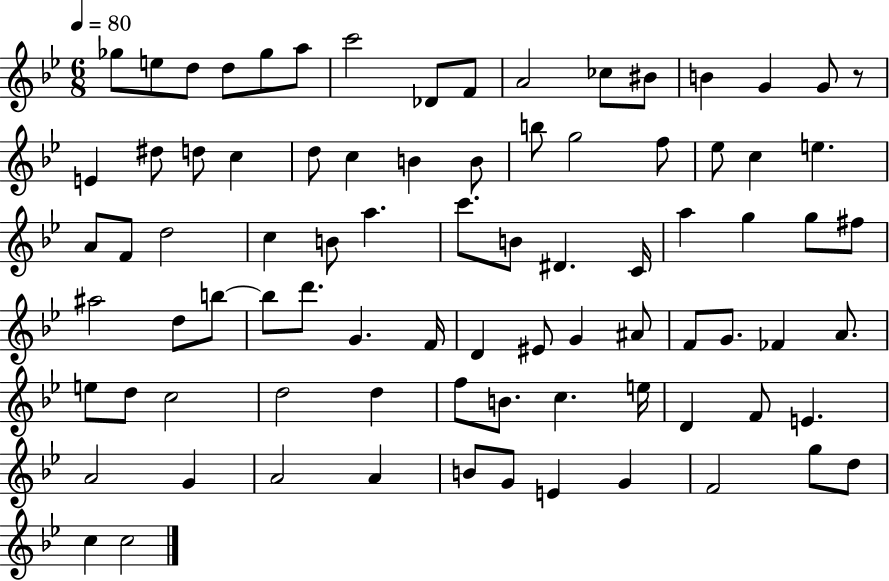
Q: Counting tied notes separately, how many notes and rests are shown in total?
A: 84